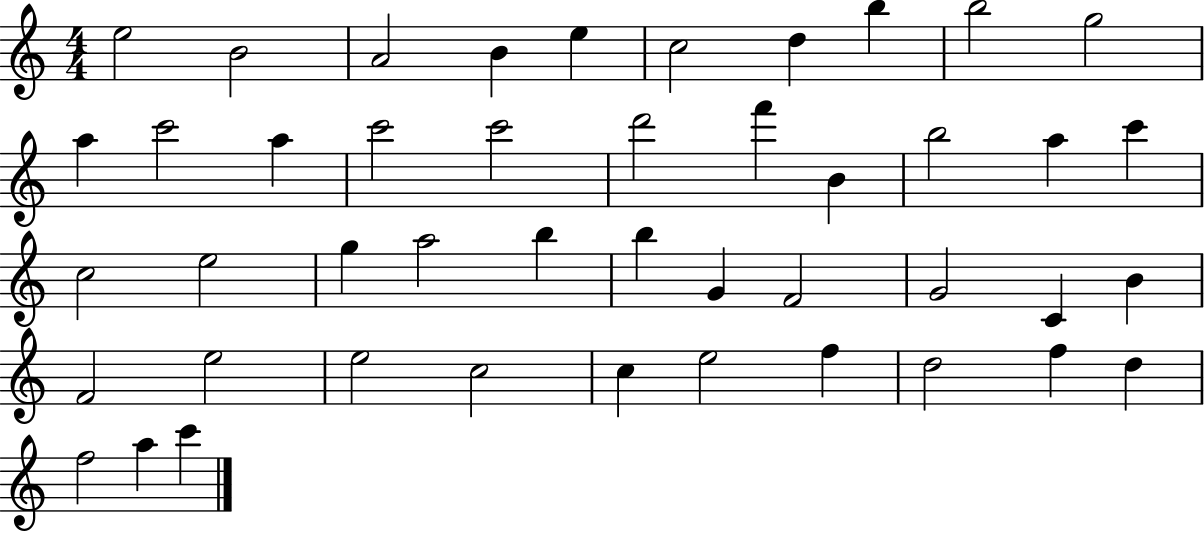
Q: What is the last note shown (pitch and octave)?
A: C6